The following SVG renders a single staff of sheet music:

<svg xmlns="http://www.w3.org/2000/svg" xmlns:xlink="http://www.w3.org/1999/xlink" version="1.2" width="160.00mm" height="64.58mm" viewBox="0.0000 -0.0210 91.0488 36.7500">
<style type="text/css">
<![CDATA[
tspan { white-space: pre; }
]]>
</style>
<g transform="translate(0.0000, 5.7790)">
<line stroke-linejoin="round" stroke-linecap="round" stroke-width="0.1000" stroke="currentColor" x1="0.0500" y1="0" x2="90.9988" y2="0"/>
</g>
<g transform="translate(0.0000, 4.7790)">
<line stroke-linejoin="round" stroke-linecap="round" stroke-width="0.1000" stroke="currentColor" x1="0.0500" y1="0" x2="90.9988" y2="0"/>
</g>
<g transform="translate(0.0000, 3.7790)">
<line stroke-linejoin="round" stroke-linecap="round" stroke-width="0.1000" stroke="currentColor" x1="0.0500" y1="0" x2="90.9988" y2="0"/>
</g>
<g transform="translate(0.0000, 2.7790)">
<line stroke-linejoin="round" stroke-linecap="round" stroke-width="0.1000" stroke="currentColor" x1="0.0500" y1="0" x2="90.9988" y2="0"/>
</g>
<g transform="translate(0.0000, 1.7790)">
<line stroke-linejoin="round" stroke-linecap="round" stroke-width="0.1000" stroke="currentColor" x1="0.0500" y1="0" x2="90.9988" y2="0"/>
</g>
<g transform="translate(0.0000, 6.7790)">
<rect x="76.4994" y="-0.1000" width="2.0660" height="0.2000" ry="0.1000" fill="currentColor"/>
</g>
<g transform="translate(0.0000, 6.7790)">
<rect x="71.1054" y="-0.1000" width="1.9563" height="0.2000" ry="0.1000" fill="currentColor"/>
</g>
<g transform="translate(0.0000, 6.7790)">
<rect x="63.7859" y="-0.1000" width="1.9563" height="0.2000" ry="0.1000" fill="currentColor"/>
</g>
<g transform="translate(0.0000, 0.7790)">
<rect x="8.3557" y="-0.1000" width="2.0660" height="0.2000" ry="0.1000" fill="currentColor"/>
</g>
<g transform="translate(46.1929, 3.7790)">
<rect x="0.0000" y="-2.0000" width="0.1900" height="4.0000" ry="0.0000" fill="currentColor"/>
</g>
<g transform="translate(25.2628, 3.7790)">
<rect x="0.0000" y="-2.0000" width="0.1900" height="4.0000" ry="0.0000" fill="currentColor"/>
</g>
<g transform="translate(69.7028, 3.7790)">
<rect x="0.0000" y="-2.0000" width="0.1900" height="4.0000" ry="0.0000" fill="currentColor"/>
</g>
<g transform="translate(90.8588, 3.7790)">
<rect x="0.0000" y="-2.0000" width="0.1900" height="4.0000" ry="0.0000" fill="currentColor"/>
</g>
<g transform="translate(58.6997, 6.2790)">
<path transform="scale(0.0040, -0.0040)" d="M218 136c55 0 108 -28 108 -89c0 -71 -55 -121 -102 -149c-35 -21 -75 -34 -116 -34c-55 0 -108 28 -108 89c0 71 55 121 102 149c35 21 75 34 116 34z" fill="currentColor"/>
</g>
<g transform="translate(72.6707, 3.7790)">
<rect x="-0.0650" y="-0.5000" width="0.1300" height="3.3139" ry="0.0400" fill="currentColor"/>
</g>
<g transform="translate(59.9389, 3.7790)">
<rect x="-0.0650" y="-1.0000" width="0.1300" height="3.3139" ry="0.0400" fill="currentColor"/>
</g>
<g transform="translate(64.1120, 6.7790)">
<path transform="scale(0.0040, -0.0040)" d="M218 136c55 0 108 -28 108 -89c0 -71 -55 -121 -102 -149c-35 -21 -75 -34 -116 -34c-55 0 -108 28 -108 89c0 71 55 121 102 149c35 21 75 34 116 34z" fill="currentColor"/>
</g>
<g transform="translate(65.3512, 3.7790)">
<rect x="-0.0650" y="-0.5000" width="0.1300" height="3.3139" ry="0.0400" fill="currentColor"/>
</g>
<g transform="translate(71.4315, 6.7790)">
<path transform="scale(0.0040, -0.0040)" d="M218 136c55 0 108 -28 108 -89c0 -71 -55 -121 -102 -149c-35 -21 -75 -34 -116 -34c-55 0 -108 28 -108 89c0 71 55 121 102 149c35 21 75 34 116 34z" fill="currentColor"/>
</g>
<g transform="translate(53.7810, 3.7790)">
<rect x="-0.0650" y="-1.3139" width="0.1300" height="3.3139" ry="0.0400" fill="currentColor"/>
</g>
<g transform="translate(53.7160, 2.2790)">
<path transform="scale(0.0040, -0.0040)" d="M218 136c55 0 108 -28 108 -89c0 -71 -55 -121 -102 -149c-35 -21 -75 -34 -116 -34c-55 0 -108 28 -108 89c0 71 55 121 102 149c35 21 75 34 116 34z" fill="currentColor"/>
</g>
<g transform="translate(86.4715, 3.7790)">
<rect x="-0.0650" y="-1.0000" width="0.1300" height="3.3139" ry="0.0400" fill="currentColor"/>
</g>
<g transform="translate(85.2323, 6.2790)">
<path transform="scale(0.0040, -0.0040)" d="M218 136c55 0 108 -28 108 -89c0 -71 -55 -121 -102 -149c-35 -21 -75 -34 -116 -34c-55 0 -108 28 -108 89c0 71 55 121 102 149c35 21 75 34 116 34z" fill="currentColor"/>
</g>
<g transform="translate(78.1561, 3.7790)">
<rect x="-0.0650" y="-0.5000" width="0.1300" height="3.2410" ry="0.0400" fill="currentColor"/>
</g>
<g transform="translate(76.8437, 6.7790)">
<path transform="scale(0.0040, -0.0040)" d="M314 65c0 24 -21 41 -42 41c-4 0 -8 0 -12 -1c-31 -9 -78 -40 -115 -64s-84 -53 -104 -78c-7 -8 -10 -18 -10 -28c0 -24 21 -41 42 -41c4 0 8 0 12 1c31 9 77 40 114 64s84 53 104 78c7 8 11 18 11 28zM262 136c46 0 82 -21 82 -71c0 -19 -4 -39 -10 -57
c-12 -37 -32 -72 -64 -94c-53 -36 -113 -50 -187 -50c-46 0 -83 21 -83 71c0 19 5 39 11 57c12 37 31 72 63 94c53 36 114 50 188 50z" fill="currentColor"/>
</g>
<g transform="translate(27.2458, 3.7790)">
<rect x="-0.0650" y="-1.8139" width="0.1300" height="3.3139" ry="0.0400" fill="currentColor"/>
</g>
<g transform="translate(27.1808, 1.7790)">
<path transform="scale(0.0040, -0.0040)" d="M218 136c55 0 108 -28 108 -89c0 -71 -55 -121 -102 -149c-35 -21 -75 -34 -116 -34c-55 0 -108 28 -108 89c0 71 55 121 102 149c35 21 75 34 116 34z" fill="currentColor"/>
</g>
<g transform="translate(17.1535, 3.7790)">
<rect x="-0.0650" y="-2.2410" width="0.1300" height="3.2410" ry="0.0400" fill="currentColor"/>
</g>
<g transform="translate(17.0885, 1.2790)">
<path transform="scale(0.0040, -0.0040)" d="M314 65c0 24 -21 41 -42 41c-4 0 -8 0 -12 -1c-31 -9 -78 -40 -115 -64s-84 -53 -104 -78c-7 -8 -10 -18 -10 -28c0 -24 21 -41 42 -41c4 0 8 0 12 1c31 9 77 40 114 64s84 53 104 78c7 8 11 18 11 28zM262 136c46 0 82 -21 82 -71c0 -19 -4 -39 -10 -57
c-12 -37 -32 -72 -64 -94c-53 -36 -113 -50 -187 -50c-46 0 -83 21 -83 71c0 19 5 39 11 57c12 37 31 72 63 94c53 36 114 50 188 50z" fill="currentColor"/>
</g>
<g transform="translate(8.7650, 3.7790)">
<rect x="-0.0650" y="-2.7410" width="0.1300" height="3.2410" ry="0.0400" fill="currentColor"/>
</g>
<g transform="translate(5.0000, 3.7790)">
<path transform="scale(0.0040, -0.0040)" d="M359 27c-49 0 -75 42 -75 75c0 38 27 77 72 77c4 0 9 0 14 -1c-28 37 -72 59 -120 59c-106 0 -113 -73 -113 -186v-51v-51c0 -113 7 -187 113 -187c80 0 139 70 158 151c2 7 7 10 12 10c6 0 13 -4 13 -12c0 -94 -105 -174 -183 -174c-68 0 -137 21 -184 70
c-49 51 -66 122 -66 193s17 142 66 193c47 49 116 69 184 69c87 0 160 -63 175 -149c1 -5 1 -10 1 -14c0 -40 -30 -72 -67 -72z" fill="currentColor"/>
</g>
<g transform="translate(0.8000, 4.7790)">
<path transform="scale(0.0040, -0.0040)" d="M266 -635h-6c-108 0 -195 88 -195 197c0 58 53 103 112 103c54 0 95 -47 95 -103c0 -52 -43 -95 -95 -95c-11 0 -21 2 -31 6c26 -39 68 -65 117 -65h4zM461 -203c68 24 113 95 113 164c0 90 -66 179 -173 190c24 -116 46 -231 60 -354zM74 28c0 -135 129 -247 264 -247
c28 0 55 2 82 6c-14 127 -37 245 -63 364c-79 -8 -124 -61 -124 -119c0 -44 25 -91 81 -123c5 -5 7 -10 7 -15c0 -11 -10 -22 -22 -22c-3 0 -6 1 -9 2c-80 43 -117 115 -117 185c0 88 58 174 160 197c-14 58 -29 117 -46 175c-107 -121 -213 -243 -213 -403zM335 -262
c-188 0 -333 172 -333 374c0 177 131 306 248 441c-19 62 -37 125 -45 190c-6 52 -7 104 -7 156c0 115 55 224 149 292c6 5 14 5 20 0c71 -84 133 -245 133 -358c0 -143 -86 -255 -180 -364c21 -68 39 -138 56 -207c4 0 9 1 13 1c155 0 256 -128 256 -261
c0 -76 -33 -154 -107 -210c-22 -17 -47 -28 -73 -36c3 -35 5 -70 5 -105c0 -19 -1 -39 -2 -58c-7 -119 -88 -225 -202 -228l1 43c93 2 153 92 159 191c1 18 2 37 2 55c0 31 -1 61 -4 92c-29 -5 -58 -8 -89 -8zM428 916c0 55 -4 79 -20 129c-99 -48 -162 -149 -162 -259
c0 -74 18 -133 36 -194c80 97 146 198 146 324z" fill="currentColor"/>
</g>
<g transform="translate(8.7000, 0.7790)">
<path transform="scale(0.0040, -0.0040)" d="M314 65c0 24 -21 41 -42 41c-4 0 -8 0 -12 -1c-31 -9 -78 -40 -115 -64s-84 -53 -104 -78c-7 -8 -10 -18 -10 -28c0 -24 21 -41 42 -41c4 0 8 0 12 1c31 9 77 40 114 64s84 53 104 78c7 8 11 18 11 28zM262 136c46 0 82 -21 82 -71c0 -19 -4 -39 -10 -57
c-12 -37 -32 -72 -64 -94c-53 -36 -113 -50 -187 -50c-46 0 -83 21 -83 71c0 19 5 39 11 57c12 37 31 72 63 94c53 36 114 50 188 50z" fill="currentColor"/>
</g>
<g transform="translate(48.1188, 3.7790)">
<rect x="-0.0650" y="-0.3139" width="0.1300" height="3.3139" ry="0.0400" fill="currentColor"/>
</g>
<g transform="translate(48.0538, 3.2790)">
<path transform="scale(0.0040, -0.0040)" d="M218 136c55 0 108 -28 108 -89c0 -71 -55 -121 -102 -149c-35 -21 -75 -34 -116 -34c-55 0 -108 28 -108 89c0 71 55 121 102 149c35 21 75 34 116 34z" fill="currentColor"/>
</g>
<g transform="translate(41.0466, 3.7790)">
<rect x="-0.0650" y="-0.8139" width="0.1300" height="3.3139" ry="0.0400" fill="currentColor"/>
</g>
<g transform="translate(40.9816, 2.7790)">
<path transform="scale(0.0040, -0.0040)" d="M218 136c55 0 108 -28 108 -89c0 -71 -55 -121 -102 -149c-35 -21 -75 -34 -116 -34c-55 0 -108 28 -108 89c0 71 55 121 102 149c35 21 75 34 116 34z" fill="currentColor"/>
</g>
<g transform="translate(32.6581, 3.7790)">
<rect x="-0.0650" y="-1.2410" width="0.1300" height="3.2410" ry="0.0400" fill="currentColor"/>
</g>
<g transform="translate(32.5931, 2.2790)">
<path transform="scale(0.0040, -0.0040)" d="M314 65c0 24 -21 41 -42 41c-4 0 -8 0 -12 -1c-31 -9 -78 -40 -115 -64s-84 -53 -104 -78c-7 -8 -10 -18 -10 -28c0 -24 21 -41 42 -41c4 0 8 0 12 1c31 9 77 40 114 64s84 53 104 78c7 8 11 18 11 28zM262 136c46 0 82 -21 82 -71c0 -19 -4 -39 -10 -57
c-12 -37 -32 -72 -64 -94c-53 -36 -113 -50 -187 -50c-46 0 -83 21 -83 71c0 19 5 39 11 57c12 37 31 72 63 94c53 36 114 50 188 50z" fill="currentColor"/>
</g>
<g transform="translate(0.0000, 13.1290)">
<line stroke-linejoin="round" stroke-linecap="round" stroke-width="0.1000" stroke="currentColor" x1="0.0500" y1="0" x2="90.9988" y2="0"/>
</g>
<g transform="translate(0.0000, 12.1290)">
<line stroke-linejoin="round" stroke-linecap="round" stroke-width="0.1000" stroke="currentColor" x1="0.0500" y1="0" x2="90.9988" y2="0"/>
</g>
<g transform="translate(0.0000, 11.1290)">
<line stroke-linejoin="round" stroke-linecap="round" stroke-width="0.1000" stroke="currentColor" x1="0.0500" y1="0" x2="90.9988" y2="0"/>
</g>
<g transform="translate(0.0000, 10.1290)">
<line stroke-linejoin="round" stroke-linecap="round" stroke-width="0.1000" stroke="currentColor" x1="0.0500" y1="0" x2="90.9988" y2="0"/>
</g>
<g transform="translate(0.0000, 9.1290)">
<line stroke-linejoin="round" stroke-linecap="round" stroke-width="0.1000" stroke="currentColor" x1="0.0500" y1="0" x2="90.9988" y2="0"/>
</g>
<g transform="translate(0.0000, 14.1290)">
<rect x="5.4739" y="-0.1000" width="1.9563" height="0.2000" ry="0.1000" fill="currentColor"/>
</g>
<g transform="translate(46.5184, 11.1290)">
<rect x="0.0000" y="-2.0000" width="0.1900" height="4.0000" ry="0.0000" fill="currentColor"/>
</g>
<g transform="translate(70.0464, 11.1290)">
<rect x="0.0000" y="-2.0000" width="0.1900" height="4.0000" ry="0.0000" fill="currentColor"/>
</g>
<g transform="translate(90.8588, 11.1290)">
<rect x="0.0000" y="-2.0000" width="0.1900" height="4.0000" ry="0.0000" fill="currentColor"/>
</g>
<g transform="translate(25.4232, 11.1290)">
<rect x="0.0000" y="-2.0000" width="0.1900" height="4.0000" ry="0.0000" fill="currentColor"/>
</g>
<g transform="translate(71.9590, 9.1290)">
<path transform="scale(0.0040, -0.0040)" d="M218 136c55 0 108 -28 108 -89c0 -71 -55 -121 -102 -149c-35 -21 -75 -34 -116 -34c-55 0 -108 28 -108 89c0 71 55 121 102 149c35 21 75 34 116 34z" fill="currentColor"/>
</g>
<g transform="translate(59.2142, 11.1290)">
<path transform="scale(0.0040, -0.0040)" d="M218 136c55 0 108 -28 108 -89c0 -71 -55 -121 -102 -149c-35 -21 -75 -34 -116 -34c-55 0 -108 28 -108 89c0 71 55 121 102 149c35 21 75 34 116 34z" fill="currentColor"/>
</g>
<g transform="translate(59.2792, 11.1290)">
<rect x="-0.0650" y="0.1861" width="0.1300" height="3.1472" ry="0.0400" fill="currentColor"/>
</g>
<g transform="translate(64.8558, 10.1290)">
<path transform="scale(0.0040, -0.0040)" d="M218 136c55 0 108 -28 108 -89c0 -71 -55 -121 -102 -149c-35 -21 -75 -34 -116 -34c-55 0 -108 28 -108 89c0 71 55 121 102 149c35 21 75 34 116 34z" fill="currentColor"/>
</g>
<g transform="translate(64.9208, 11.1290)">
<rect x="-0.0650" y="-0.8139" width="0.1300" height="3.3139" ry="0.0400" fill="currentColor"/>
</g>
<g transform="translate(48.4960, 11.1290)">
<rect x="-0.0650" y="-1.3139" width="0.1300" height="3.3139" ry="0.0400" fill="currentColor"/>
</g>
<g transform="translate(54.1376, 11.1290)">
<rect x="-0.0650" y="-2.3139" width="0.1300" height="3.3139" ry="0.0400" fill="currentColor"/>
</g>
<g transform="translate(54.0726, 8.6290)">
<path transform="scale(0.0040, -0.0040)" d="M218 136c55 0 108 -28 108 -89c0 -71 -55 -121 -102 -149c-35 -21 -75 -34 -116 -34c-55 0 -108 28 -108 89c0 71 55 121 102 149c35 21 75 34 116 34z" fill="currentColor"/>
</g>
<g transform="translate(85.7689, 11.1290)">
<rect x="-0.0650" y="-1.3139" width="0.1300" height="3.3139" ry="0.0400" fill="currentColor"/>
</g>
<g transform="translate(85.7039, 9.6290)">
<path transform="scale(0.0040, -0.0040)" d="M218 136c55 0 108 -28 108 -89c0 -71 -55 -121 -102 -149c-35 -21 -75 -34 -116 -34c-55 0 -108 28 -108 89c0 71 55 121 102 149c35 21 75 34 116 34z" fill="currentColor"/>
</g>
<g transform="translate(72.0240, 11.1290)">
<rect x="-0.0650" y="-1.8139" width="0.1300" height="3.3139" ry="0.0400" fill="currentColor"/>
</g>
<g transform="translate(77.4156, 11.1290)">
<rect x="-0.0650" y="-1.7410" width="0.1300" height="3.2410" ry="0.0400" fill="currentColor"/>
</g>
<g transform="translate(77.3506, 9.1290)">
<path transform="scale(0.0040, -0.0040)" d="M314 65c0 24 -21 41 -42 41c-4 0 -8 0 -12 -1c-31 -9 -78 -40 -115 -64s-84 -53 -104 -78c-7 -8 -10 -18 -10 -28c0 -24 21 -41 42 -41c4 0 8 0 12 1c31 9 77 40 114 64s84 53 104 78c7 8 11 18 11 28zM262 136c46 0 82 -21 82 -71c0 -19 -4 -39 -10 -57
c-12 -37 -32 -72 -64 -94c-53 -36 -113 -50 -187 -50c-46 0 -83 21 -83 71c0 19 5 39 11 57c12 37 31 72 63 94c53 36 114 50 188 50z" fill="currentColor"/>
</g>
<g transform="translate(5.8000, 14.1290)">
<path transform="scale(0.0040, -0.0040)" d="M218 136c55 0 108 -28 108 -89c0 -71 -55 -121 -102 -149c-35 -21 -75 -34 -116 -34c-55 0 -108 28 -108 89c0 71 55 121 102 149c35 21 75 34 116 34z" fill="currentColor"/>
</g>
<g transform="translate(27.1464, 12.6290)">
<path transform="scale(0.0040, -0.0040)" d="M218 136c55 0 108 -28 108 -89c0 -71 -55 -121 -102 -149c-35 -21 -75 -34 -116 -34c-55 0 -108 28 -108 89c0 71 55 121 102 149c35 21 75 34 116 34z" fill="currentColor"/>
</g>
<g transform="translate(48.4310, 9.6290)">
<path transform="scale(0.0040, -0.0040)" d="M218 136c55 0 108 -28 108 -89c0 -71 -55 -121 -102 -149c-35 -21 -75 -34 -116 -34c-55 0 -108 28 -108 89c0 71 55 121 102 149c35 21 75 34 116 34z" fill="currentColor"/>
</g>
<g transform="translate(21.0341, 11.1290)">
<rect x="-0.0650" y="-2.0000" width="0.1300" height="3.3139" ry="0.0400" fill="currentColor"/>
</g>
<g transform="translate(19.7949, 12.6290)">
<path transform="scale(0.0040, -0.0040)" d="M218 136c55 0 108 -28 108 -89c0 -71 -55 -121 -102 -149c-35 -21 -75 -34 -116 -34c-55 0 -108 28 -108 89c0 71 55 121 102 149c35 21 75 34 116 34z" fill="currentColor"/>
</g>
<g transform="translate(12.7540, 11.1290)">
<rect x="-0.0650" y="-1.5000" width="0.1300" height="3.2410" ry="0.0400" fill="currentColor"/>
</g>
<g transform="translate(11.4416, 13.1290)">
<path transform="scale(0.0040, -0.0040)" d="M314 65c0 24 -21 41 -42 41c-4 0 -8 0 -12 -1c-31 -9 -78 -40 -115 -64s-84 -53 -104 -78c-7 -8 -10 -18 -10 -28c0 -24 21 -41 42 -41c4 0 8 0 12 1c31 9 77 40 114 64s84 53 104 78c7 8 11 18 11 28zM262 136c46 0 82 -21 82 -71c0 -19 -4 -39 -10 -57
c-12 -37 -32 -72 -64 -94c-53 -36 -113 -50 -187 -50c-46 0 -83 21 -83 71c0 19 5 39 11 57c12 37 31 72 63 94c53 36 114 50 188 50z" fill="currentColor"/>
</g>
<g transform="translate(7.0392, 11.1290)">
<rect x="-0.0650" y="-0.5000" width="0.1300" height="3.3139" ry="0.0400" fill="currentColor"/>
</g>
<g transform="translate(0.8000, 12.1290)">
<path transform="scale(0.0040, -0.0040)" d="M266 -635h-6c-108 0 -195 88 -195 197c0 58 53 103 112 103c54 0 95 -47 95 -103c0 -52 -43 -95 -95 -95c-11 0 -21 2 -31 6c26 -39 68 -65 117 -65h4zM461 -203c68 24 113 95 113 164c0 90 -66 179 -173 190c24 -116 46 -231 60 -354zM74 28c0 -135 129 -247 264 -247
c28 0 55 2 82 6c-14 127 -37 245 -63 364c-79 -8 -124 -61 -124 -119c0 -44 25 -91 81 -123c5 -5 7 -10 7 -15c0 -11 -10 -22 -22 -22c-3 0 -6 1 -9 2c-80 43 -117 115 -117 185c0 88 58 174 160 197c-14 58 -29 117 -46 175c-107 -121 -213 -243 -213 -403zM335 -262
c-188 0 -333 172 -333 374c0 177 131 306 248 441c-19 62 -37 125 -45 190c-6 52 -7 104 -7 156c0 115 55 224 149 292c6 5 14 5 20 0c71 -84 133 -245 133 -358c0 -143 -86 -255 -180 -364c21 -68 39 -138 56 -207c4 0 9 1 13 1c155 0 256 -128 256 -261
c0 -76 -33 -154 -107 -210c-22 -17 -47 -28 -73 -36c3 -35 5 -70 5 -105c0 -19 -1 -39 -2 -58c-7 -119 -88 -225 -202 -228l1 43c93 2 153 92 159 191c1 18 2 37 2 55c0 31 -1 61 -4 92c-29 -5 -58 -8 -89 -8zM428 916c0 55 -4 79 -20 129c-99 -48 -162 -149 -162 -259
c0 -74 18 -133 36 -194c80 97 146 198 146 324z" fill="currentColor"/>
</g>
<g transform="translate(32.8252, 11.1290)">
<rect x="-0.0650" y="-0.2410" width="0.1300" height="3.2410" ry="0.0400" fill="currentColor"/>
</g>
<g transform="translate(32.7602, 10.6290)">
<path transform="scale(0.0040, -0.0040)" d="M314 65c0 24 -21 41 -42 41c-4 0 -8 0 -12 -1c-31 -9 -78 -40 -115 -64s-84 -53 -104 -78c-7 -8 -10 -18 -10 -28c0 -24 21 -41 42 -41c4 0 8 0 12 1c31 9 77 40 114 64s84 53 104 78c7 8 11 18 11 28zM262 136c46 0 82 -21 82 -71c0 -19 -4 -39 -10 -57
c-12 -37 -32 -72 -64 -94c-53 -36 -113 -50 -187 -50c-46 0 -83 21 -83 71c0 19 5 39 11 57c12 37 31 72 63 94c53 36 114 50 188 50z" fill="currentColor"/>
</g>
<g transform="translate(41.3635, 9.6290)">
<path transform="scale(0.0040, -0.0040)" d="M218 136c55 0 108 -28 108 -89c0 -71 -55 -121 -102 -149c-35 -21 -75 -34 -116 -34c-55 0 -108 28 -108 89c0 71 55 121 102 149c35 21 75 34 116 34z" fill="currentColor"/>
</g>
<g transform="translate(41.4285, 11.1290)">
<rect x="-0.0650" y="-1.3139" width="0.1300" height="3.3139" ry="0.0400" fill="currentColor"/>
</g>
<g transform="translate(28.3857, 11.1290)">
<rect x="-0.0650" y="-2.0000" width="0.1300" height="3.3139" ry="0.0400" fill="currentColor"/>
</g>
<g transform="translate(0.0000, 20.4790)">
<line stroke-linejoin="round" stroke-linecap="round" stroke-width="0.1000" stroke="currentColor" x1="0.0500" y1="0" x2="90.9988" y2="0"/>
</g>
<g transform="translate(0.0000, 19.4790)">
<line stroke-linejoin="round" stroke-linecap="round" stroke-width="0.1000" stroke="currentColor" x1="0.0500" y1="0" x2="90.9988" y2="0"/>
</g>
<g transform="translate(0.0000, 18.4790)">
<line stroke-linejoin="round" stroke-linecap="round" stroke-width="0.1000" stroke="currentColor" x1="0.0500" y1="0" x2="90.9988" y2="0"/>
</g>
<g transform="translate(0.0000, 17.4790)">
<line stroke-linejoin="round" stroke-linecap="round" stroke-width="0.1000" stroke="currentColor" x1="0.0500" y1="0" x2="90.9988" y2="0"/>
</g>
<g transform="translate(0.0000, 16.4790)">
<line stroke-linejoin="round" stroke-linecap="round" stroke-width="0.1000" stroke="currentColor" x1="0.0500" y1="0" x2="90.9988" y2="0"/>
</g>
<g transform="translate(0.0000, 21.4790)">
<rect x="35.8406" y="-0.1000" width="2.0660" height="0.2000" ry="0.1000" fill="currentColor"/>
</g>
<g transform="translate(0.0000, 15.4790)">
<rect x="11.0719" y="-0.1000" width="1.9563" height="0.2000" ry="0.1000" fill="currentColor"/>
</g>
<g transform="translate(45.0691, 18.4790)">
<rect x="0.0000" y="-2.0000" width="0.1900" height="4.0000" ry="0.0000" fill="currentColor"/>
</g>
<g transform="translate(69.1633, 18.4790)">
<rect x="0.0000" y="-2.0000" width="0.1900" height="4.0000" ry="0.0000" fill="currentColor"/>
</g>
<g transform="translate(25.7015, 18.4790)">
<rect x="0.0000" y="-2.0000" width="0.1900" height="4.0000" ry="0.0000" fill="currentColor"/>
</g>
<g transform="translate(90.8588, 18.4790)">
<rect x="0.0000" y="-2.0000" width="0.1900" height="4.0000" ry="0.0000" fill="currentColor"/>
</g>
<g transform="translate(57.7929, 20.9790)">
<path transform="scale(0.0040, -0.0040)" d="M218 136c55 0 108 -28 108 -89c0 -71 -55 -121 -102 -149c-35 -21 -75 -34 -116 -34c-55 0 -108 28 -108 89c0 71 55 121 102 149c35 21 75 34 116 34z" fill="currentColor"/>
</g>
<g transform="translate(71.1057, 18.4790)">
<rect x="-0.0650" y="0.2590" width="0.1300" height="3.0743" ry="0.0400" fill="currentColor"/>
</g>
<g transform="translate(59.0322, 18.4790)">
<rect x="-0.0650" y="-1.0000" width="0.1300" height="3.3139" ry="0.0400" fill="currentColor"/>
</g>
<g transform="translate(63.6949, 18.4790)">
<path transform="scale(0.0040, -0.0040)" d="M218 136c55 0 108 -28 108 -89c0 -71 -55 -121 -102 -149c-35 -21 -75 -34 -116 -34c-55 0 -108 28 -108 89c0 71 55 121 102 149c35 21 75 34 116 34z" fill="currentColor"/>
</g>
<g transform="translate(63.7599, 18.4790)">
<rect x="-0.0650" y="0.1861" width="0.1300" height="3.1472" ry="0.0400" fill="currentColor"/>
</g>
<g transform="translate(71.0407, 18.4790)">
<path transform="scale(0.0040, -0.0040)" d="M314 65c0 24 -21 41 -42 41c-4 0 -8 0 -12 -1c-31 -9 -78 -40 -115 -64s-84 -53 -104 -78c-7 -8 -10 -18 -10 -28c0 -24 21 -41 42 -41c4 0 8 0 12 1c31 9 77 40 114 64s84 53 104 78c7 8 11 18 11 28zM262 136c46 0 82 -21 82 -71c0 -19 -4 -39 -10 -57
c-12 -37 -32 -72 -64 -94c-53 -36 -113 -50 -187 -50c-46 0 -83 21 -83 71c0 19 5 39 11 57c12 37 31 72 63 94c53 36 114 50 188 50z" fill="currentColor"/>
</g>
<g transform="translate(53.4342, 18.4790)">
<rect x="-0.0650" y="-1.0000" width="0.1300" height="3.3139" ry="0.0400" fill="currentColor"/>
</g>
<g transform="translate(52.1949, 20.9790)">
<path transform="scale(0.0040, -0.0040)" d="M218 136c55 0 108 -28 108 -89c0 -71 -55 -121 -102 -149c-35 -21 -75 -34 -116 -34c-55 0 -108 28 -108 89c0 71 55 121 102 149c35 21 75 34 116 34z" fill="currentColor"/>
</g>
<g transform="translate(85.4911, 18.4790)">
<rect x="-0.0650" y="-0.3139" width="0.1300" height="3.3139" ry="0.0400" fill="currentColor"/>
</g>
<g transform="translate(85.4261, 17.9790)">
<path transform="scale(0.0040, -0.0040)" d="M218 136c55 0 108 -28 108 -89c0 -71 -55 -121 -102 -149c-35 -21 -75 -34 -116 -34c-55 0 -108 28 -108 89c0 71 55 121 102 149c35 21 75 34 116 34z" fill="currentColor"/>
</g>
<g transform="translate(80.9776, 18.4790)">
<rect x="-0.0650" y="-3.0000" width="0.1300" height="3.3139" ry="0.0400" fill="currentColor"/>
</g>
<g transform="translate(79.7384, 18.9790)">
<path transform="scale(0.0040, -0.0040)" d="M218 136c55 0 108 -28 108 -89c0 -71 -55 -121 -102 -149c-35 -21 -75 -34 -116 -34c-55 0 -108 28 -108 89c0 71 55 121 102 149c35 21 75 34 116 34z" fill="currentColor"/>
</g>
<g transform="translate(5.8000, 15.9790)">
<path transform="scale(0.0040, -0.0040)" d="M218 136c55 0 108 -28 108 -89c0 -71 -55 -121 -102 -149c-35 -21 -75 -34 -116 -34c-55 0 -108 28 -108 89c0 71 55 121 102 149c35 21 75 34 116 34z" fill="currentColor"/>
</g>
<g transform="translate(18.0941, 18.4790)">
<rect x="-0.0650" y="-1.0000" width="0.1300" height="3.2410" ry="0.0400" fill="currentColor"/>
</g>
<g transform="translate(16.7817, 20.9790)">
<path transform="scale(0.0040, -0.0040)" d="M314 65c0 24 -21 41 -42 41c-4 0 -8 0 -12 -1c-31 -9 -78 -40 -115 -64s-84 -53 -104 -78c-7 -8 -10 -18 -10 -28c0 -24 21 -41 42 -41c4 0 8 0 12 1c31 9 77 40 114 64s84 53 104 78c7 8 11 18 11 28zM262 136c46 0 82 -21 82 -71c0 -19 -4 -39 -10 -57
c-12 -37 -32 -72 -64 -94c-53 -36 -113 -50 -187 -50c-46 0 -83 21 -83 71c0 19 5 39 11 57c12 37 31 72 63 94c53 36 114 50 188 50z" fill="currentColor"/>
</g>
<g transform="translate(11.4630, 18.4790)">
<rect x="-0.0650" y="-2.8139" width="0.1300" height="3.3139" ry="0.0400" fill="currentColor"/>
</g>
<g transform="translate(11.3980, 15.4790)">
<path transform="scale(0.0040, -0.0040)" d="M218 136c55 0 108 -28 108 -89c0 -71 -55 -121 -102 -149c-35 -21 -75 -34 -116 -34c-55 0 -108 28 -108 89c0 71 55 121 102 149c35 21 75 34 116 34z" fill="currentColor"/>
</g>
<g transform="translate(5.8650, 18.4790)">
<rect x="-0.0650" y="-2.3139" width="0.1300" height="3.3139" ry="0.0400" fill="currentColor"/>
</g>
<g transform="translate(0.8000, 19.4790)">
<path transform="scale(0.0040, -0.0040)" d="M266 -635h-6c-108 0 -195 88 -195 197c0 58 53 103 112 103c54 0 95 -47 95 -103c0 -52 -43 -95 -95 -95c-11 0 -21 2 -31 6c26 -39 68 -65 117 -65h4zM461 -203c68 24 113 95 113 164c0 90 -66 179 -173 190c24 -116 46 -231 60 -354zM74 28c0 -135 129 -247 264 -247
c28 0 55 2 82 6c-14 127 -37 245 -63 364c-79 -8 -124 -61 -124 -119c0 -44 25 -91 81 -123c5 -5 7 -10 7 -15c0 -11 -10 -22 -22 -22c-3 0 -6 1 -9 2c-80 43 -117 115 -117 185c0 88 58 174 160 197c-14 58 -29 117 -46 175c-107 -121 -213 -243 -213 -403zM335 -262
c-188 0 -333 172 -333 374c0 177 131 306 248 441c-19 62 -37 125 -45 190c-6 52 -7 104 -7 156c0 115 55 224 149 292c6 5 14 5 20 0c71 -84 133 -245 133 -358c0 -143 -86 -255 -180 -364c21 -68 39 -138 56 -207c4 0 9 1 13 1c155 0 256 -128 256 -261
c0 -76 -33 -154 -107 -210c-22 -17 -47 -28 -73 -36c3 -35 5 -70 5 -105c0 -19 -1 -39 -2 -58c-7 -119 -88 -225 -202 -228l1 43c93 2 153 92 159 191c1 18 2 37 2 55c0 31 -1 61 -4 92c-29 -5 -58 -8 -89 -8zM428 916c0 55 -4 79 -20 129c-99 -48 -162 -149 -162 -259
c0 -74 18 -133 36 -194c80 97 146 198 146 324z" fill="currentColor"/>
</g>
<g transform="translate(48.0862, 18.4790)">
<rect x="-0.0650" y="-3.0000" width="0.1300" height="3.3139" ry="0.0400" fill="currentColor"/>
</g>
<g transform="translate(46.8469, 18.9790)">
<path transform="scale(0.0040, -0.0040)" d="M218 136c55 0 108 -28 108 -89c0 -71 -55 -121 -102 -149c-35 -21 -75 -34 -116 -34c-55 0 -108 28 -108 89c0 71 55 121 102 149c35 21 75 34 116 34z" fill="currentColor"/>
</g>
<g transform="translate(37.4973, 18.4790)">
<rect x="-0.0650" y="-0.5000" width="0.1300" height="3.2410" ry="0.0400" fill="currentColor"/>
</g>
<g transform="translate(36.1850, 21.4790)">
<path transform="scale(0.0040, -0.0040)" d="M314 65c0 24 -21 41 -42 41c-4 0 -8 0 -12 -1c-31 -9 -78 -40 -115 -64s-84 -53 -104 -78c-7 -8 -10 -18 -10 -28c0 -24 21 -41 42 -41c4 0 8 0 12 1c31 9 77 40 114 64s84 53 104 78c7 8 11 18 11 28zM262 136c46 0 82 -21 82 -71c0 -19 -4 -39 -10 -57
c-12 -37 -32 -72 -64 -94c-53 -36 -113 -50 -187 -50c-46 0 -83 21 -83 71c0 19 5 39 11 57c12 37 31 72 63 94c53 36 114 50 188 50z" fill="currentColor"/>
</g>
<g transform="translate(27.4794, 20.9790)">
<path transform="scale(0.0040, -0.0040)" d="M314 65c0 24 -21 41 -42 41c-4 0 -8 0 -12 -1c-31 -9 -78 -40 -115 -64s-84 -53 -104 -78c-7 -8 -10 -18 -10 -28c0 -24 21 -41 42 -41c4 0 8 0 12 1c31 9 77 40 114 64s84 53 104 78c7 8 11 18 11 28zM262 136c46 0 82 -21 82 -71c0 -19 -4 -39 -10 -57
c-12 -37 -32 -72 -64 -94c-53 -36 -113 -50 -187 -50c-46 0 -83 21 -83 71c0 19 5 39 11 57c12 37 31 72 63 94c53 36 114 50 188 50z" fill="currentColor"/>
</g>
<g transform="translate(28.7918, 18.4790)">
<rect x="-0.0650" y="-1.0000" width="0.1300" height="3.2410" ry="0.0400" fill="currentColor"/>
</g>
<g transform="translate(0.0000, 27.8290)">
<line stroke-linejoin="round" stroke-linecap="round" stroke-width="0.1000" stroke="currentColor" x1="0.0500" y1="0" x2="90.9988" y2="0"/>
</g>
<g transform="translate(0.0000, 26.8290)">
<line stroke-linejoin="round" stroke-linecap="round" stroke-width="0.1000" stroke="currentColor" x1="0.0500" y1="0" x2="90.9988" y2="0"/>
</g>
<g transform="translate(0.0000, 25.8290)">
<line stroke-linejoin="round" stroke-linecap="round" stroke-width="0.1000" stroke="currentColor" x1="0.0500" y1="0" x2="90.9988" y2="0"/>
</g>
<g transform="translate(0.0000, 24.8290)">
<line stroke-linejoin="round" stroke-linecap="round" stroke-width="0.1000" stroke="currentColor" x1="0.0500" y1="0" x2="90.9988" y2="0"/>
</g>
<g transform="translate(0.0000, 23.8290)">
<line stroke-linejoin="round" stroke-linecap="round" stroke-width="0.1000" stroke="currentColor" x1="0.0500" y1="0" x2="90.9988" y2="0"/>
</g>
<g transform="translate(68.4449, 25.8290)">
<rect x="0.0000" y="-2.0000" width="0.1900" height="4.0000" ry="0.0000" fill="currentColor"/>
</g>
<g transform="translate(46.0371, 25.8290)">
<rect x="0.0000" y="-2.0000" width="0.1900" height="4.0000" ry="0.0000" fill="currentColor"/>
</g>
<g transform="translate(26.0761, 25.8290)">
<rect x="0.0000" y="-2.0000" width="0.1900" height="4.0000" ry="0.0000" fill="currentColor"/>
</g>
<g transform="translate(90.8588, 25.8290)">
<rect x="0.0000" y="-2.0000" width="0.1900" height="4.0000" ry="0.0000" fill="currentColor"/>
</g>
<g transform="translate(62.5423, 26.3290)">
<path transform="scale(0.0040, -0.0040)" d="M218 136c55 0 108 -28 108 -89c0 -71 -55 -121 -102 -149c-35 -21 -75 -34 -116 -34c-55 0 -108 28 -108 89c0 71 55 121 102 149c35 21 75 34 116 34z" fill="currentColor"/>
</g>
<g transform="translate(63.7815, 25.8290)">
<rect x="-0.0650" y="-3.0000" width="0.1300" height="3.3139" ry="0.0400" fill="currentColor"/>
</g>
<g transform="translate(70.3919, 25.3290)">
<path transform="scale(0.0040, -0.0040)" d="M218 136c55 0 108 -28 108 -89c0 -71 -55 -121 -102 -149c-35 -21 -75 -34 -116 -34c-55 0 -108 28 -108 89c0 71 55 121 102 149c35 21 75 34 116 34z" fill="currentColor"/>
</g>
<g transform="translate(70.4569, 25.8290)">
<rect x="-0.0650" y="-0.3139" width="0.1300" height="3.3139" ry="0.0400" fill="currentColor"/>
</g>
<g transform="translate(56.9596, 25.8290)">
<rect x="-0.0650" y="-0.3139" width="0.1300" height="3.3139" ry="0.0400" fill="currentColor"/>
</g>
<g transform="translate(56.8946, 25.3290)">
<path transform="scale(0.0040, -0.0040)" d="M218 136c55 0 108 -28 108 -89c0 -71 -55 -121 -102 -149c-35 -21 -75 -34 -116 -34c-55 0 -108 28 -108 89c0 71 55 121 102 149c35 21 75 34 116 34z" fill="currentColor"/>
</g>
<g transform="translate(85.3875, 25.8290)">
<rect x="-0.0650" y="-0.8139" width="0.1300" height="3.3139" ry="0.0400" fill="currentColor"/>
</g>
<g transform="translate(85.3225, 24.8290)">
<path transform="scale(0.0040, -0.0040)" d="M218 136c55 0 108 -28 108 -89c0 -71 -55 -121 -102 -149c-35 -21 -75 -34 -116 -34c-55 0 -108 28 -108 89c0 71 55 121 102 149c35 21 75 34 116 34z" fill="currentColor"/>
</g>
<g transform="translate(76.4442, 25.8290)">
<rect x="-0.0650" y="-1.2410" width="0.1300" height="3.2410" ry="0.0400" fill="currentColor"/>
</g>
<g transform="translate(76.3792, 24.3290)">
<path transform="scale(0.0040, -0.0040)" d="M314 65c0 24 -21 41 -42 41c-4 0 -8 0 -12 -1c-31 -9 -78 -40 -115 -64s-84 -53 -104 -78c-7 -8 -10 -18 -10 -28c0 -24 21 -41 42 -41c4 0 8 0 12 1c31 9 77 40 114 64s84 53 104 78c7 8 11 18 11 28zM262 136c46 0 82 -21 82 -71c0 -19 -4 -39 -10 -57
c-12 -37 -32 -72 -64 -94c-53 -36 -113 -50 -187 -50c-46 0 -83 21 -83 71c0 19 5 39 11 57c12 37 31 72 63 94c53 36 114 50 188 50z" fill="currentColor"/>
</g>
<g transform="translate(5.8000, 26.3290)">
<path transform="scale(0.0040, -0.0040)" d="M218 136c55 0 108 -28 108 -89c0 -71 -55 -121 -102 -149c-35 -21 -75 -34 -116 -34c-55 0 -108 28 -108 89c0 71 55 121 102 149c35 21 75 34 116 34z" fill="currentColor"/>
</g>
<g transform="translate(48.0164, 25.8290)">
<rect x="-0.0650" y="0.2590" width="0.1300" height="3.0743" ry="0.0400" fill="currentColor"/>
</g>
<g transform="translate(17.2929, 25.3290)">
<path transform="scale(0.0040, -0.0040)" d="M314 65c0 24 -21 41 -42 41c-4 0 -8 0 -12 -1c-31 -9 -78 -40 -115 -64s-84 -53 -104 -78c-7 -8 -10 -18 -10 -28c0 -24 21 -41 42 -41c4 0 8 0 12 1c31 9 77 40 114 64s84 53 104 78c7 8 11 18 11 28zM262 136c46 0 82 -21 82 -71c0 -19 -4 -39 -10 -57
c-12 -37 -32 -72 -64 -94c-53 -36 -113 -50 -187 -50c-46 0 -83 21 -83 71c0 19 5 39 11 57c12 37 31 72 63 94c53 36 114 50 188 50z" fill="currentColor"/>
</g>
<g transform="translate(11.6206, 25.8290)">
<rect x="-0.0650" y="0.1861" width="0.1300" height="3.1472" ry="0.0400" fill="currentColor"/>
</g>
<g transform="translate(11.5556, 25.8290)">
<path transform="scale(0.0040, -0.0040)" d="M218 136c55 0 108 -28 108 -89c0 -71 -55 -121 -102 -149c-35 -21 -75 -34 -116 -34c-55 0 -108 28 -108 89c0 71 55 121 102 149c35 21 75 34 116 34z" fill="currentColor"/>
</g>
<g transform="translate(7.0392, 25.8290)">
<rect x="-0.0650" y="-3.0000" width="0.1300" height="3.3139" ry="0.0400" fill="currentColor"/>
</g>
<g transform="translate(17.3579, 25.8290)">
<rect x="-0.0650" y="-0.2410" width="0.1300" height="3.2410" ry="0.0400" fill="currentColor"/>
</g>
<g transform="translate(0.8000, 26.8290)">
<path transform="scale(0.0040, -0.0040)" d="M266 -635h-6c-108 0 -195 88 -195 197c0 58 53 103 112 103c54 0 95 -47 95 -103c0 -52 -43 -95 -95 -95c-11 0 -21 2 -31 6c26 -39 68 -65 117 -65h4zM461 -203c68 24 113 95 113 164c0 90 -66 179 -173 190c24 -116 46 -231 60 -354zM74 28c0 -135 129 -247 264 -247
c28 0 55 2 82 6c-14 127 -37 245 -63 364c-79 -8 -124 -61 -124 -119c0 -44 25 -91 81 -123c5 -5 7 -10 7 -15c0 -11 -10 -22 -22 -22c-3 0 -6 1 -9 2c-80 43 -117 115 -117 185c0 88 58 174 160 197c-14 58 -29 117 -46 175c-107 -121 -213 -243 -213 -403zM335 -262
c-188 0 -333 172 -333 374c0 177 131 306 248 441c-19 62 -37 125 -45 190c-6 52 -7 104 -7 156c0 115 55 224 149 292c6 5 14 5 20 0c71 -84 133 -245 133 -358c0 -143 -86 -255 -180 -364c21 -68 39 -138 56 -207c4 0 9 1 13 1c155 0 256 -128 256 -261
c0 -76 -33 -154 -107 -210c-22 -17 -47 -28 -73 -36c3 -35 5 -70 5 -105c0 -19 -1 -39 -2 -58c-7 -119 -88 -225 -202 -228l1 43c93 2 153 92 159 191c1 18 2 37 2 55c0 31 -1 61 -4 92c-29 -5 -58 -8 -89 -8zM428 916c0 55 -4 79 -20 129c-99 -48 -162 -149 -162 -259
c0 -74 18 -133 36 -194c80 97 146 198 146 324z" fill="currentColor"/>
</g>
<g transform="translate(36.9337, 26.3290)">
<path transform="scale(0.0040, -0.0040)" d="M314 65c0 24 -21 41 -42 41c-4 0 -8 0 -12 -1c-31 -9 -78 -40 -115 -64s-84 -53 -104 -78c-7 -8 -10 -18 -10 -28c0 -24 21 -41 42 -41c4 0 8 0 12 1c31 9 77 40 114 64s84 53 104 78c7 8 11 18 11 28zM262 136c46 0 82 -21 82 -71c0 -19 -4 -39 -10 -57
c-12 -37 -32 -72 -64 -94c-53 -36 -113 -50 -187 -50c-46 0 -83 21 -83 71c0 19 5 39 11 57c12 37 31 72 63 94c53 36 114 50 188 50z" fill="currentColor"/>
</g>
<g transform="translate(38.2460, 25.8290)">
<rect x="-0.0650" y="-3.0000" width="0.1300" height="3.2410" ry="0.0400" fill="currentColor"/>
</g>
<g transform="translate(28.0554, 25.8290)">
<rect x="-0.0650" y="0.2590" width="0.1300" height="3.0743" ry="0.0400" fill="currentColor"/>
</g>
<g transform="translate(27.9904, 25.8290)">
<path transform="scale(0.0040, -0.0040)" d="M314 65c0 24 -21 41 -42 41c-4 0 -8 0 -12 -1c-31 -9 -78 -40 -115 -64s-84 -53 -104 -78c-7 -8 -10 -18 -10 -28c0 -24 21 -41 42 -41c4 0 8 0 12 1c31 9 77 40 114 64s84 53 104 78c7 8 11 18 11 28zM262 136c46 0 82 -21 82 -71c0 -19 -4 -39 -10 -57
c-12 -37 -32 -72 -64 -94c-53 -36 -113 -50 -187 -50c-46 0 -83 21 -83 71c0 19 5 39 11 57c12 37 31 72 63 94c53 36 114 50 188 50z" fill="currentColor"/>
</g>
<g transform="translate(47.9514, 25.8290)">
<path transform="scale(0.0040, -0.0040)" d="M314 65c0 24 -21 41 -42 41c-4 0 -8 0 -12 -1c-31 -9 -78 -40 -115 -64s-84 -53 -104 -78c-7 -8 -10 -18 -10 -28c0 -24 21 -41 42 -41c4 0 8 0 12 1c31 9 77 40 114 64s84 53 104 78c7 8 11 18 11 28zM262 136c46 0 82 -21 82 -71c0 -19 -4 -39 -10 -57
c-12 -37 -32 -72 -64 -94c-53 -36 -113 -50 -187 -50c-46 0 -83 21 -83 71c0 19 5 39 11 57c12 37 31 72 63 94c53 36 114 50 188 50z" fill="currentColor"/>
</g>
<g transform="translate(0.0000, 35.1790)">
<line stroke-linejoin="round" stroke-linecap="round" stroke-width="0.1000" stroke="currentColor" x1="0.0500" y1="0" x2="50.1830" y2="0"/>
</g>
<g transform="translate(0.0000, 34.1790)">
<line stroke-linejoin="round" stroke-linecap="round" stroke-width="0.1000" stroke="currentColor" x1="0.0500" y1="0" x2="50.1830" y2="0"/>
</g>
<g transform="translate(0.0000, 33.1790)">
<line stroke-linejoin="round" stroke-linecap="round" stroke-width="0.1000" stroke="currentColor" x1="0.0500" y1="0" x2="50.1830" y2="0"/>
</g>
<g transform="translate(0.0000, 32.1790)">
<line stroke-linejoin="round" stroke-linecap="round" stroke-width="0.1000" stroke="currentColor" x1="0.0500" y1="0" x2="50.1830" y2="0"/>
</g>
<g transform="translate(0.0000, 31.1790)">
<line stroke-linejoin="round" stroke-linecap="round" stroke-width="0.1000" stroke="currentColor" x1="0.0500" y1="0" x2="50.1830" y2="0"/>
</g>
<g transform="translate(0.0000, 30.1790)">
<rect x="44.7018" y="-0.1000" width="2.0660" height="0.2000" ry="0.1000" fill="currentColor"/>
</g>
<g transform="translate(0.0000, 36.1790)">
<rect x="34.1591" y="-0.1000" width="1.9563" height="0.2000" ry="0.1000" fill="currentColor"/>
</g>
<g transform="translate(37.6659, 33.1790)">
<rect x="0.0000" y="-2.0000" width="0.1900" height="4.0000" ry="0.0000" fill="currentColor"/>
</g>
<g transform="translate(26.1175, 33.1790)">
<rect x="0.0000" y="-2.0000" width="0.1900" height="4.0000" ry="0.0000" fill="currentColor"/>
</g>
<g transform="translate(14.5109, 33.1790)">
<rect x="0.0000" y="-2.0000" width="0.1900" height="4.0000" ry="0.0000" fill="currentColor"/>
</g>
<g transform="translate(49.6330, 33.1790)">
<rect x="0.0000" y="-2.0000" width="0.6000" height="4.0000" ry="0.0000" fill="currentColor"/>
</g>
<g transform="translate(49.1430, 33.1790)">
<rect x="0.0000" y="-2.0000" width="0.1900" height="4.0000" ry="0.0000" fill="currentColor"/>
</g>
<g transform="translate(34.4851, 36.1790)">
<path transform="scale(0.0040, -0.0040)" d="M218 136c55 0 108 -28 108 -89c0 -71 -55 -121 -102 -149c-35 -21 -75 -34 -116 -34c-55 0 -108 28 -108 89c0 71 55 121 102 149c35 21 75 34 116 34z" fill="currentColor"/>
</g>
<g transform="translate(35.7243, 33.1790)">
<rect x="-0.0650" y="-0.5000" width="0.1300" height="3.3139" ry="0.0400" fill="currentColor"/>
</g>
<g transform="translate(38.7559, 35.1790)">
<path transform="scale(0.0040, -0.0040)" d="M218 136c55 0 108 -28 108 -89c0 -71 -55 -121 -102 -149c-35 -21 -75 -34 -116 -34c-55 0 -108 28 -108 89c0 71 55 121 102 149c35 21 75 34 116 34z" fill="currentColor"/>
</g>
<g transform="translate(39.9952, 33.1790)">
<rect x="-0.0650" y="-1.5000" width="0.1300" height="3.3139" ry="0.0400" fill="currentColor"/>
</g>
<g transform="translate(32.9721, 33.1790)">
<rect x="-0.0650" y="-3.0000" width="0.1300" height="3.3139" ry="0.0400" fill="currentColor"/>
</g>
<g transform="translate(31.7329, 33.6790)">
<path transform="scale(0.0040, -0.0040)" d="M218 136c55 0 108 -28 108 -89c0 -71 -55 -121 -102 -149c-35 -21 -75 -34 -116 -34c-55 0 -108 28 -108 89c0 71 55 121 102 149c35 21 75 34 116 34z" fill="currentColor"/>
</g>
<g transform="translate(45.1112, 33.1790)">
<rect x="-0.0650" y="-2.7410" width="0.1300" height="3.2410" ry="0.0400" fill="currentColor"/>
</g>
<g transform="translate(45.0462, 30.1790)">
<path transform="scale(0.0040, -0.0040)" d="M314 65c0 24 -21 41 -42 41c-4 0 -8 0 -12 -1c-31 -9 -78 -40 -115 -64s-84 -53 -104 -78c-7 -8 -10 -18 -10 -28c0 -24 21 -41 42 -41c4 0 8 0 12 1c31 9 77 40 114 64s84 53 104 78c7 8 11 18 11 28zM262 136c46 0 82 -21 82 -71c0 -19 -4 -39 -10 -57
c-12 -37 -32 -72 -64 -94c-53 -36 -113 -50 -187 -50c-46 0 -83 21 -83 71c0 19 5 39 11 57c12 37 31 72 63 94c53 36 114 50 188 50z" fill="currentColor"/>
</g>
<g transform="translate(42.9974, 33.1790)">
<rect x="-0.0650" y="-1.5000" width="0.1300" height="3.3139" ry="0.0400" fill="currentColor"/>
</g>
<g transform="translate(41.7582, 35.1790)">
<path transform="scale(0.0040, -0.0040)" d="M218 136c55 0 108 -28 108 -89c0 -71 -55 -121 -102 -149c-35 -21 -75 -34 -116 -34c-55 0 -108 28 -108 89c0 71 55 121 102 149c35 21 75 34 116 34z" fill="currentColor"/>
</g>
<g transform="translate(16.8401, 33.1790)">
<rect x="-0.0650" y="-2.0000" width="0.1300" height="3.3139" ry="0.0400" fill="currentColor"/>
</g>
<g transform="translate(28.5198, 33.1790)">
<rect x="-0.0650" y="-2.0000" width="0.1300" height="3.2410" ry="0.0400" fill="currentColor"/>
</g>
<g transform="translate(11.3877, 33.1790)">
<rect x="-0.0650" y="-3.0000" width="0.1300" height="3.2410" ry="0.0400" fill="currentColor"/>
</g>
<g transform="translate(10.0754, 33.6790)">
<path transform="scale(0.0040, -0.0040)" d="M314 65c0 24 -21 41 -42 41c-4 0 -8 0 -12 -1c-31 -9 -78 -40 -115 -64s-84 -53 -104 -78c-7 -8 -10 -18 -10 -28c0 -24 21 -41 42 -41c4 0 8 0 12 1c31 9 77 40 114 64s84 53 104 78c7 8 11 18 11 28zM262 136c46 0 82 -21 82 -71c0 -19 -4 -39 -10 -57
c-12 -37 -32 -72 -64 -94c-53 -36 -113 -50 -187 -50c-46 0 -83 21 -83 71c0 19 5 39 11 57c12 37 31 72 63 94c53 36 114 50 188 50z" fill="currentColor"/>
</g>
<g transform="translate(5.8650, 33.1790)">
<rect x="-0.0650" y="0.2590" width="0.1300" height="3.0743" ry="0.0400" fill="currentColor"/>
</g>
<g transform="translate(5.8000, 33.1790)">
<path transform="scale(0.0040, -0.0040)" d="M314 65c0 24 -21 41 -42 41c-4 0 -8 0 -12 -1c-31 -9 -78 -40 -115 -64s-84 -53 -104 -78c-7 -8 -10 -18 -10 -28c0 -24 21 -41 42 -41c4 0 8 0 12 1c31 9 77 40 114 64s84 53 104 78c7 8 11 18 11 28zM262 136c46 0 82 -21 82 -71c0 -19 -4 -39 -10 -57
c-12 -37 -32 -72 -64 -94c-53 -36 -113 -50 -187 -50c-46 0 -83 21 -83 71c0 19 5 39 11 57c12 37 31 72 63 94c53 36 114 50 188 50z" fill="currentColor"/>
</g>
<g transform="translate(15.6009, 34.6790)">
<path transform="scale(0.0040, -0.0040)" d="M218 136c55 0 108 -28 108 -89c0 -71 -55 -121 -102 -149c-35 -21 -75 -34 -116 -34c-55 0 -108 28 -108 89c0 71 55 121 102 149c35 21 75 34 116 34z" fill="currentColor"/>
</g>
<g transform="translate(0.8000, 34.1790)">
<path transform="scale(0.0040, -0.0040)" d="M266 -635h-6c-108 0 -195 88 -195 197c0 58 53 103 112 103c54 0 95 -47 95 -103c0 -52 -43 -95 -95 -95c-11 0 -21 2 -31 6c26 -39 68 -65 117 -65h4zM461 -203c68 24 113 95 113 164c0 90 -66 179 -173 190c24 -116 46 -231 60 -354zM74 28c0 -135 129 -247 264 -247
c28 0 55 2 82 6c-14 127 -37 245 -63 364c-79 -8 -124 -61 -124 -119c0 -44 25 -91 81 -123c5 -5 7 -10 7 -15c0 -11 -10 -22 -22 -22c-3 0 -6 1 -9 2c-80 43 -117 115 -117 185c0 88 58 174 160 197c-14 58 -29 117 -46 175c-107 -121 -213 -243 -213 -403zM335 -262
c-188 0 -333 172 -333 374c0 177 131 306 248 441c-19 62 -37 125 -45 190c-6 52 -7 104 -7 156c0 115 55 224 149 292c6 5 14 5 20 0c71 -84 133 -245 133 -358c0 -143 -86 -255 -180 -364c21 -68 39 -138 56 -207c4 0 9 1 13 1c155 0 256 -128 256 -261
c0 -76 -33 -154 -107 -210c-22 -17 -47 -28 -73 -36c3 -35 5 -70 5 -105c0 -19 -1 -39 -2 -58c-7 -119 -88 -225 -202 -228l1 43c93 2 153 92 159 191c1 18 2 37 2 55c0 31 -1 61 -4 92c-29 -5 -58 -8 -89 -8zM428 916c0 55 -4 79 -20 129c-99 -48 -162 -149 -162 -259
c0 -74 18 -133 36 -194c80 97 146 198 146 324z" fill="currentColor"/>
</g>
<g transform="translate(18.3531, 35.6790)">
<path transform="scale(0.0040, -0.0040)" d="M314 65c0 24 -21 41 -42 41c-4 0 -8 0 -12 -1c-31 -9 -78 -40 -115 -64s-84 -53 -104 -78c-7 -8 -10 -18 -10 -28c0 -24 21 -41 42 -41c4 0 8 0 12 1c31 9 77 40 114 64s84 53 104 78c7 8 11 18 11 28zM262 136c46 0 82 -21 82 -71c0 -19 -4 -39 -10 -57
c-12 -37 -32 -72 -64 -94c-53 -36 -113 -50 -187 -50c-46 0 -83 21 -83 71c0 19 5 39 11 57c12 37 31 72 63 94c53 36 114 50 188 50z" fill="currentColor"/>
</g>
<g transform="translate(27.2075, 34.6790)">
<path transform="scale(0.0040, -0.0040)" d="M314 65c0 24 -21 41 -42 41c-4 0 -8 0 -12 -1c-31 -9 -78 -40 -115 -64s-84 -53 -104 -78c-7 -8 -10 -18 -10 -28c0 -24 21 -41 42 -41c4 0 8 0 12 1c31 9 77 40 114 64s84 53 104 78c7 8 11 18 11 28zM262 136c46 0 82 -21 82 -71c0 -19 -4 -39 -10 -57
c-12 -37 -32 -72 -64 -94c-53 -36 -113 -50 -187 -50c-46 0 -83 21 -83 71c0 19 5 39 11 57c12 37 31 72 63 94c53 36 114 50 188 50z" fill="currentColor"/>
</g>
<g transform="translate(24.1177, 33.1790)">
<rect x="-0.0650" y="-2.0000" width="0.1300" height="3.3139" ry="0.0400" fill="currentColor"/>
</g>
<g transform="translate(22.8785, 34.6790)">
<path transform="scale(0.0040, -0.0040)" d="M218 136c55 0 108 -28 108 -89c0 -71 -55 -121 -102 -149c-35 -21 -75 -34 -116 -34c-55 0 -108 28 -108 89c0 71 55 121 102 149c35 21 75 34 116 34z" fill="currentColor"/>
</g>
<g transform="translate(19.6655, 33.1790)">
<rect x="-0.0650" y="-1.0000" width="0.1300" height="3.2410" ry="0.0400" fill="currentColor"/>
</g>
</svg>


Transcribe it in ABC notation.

X:1
T:
M:C
L:1/8
K:C
a4 g4 | f2 e4 d2 | c2 e2 D2 C2 | C2 C4 D2 |
C2 E4 F2 | F2 c4 e2 | e2 g2 B2 d2 | f2 f4 e2 |
g2 a2 D4 | D4 C4 | A2 D2 D2 B2 | B4 A2 c2 |
A2 B2 c4 | B4 A4 | B4 c2 A2 | c2 e4 d2 |
B4 A4 | F2 D4 F2 | F4 A2 C2 | E2 E2 a4 |]